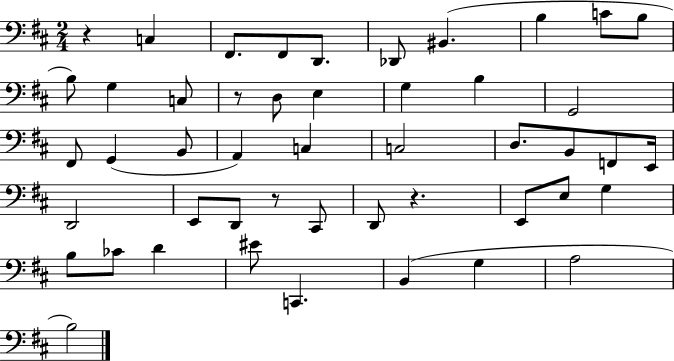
{
  \clef bass
  \numericTimeSignature
  \time 2/4
  \key d \major
  r4 c4 | fis,8. fis,8 d,8. | des,8 bis,4.( | b4 c'8 b8 | \break b8) g4 c8 | r8 d8 e4 | g4 b4 | g,2 | \break fis,8 g,4( b,8 | a,4) c4 | c2 | d8. b,8 f,8 e,16 | \break d,2 | e,8 d,8 r8 cis,8 | d,8 r4. | e,8 e8 g4 | \break b8 ces'8 d'4 | eis'8 c,4. | b,4( g4 | a2 | \break b2) | \bar "|."
}